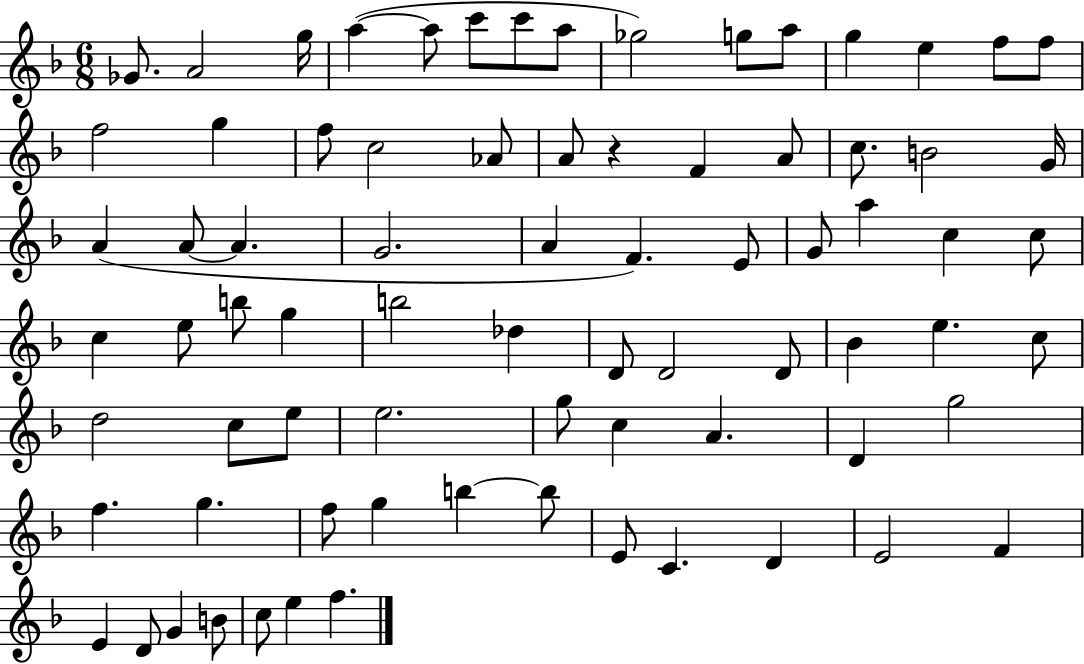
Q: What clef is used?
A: treble